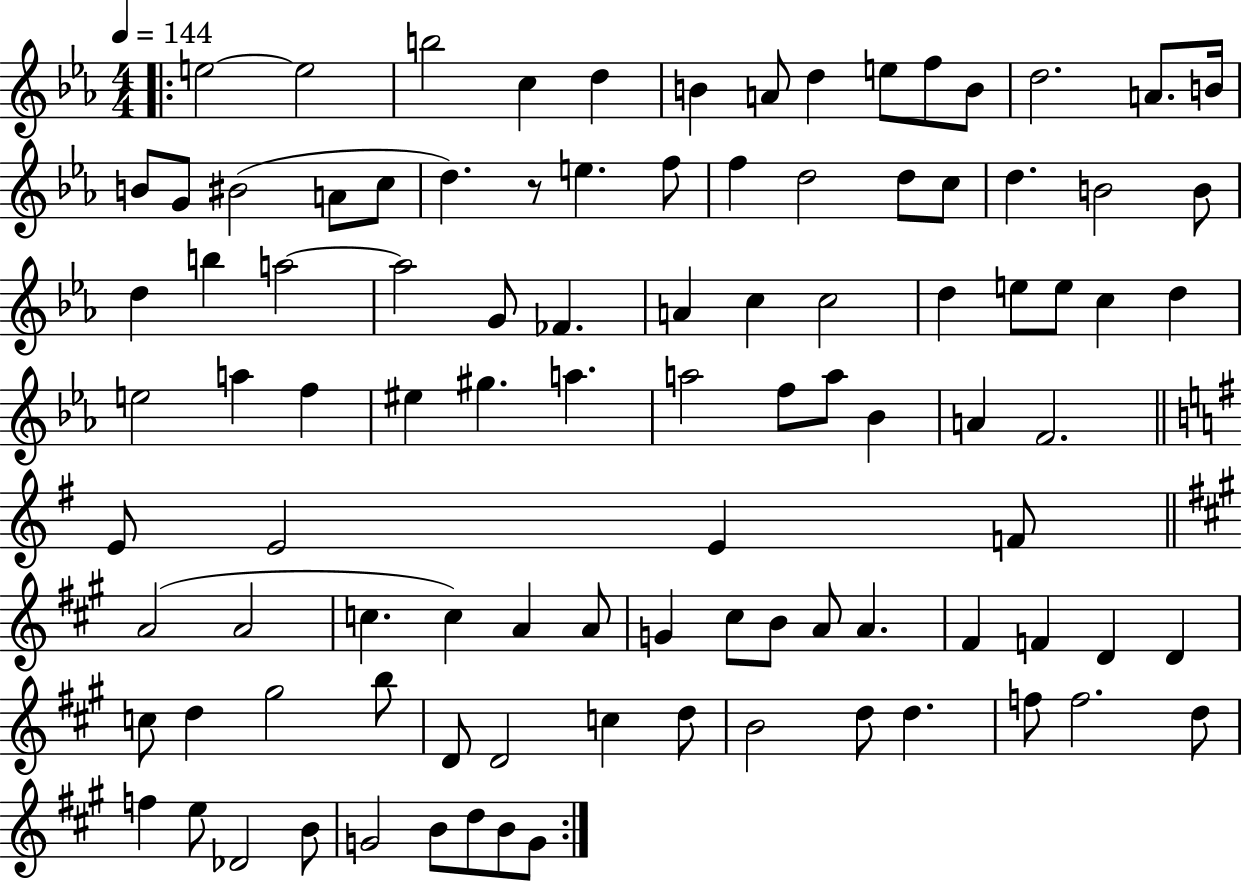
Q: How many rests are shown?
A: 1